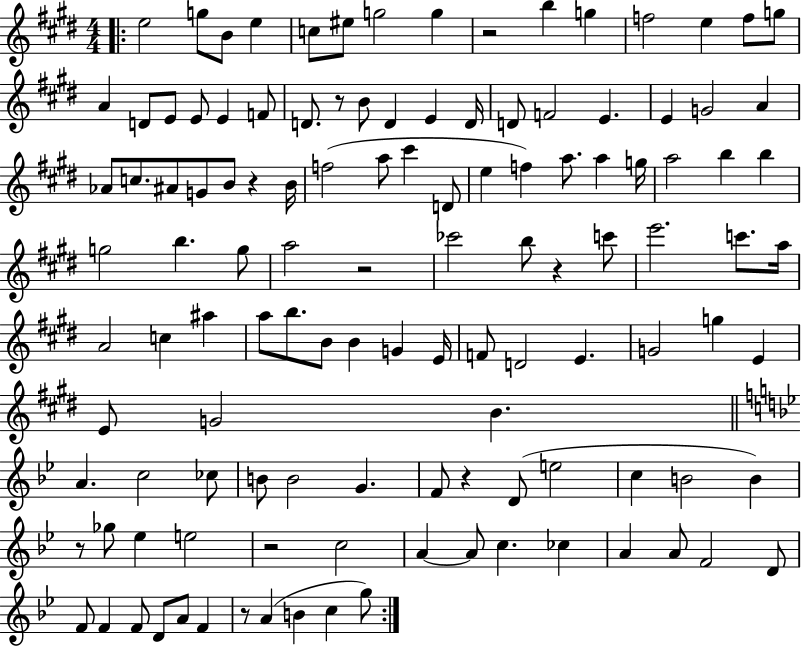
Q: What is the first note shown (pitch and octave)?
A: E5